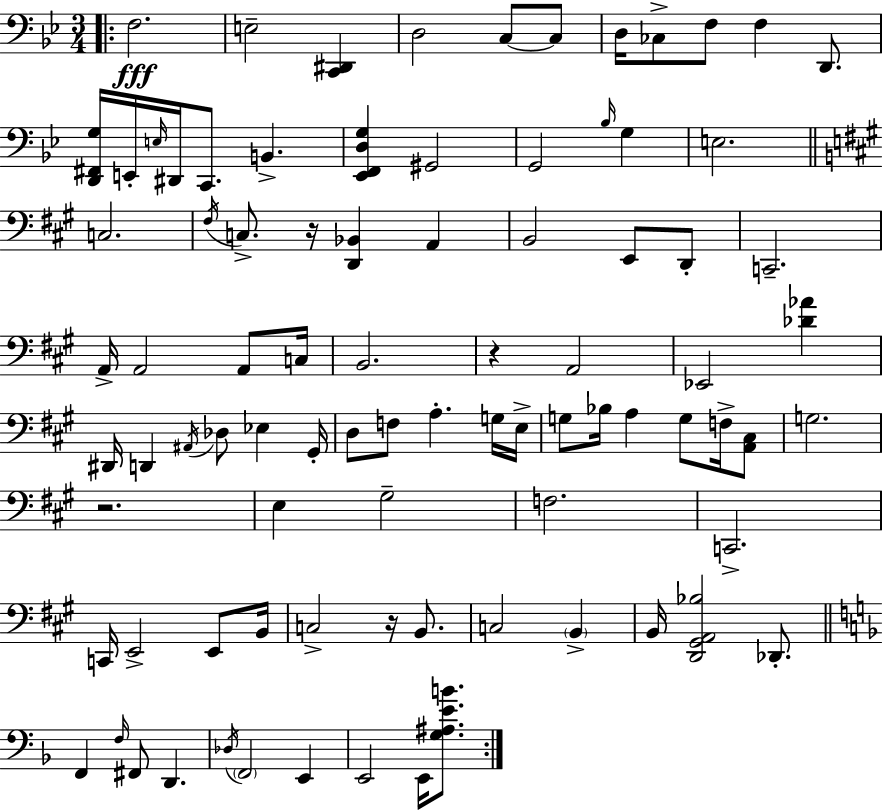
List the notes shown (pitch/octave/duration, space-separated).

F3/h. E3/h [C2,D#2]/q D3/h C3/e C3/e D3/s Cb3/e F3/e F3/q D2/e. [D2,F#2,G3]/s E2/s {E3/s} D#2/s C2/e. B2/q. [Eb2,F2,D3,G3]/q G#2/h G2/h {Bb3/s} G3/q E3/h. C3/h. {F#3/s} C3/e. R/s [D2,Bb2]/q A2/q B2/h E2/e D2/e C2/h. A2/s A2/h A2/e C3/s B2/h. R/q A2/h Eb2/h [Db4,Ab4]/q D#2/s D2/q {A#2/s} Db3/e Eb3/q G#2/s D3/e F3/e A3/q. G3/s E3/s G3/e Bb3/s A3/q G3/e F3/s [A2,C#3]/e G3/h. R/h. E3/q G#3/h F3/h. C2/h. C2/s E2/h E2/e B2/s C3/h R/s B2/e. C3/h B2/q B2/s [D2,G#2,A2,Bb3]/h Db2/e. F2/q {F3/s} F#2/e D2/q. {Db3/s} F2/h E2/q E2/h E2/s [G3,A#3,E4,B4]/e.